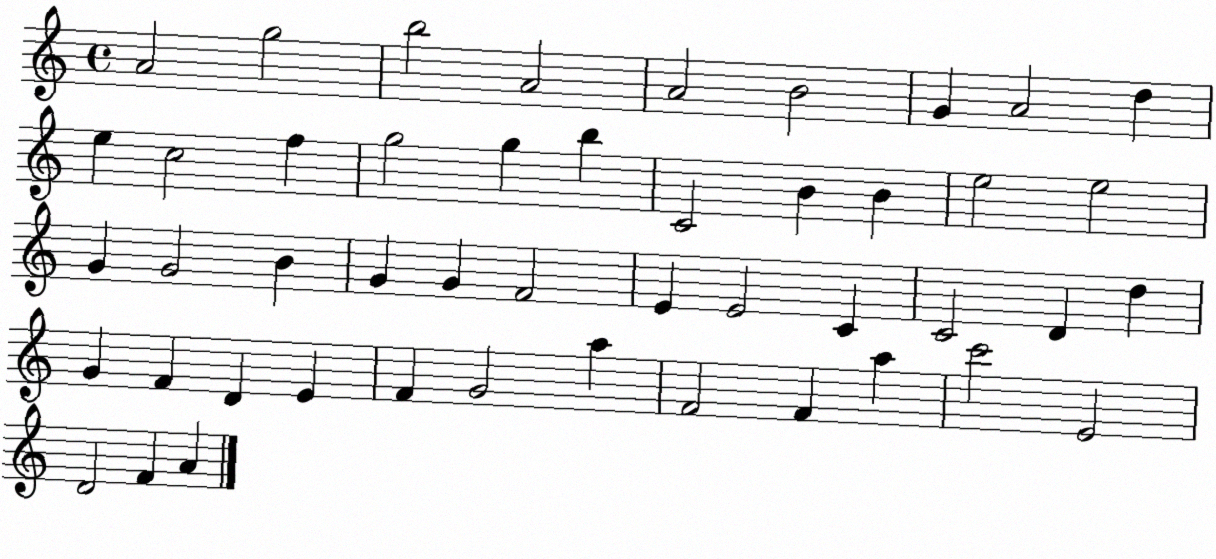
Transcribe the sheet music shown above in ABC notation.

X:1
T:
M:C
L:1/8
K:C
A4 g4 | b4 A4 | A4 B4 | G2 A4 d2 |
e2 c4 f2 | g4 g2 b2 | C4 B2 B2 | e4 e4 |
G2 G4 B2 | G2 G2 F4 | E2 E4 C2 | C4 D2 d2 |
G2 F2 D2 E2 | F2 G4 a2 | F4 F2 a2 | c'4 E4 |
D4 F2 A2 |]